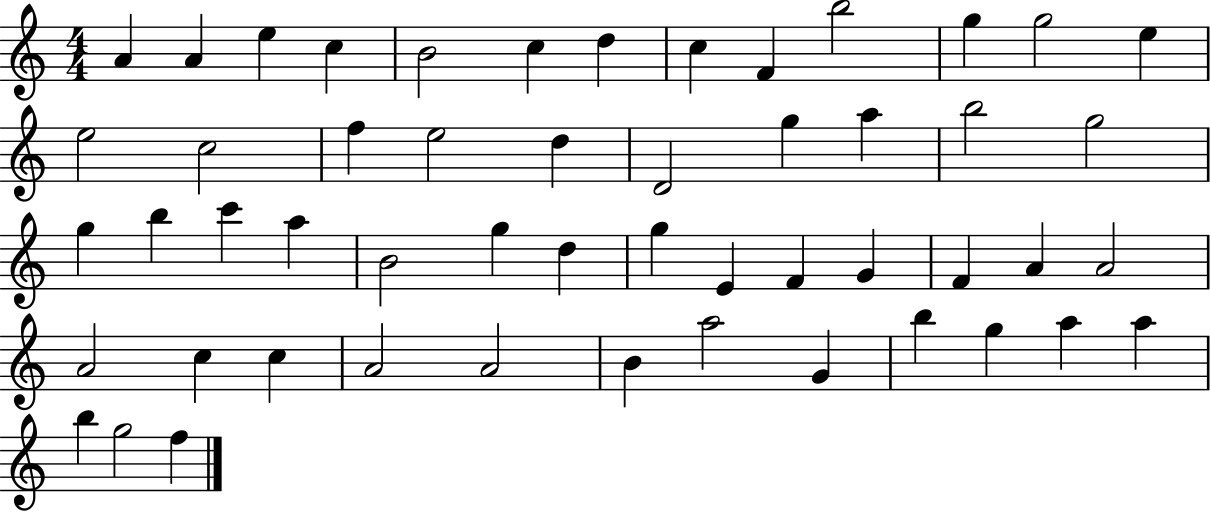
A4/q A4/q E5/q C5/q B4/h C5/q D5/q C5/q F4/q B5/h G5/q G5/h E5/q E5/h C5/h F5/q E5/h D5/q D4/h G5/q A5/q B5/h G5/h G5/q B5/q C6/q A5/q B4/h G5/q D5/q G5/q E4/q F4/q G4/q F4/q A4/q A4/h A4/h C5/q C5/q A4/h A4/h B4/q A5/h G4/q B5/q G5/q A5/q A5/q B5/q G5/h F5/q